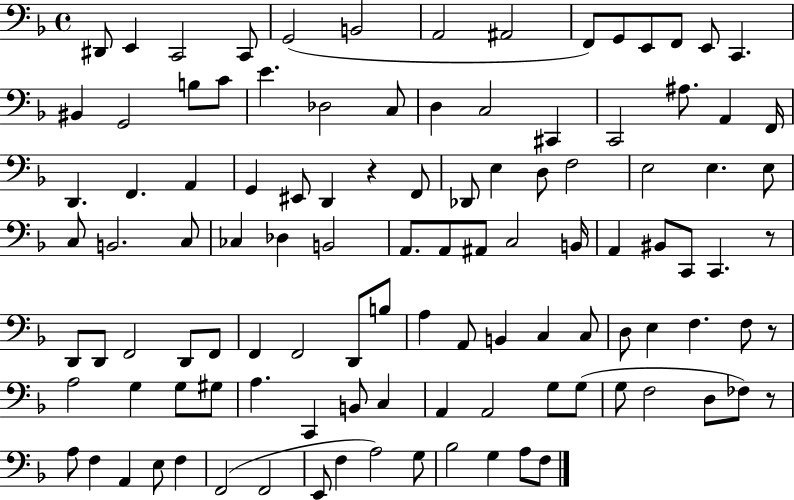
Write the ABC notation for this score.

X:1
T:
M:C
L:1/8
K:F clef=bass
^D,, E,,2 C,,4 C,, | (G,,4 =B,,4 | A,,4 ^A,,4 | F,,) G,, E,, F,, E,, C,,3 |
^B,,2 G,,4 =B, C | E3 _D,4 C, | D,2 C,4 ^C,,2 | C,,4 ^A,3/2 =A,,2 F,,/2 |
D,,3 F,,3 A,,2 | G,,2 ^E,, D,,2 z2 F,, | _D,, E,2 =D, F,4 | E,4 E,3 E, |
C, =B,,6 C, | _C,2 _D,2 =B,,4 | A,,3/2 A,, ^A,, C,4 =B,,/2 | A,,2 ^B,, C,, C,,3 z |
D,, D,, F,,4 D,, F,, | F,,2 F,,4 D,, =B, | A,2 A,, =B,,2 C,2 C, | D, E,2 F,3 F, z |
A,4 G,2 G, ^G, | A,3 C,,2 =B,, C,2 | A,,2 A,,4 G, (G, | G, F,4 D, _F,) z |
A, F,2 A,,2 E, F,2 | (F,,4 F,,4 | E,, F,2 A,4) G, | B,4 G,2 A, F, |]